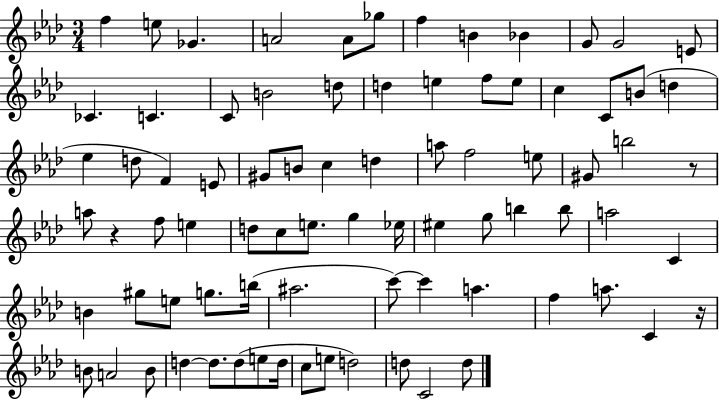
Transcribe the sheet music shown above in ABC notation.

X:1
T:
M:3/4
L:1/8
K:Ab
f2 =e _G3 | =A4 =A _g | f2 =B2 _B2 | G G4 =E |
_C3 =C3 | C =B4 =d | =d2 =e2 f =e | c2 C (=B =d2 |
e2 =d F2) =E | ^G =B c2 =d2 | =a f4 =e | ^G =b4 z |
=a z2 f =e2 | =d c =e3/2 g2 _e/2 | ^e2 g =b2 =b | =a4 C2 |
=B2 ^g =e =g3/2 (=b/2 | ^a6 | c'-) c'2 =a3 | f2 =a3/2 C2 z/2 |
=B =A4 =B | =d2- =d3/2 (=d =e =d/2 | c =e =d4) | =d C4 =d |]